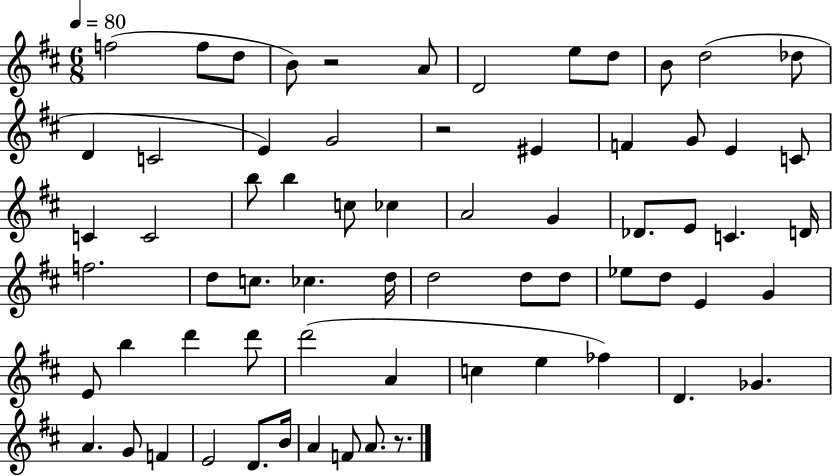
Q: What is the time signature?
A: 6/8